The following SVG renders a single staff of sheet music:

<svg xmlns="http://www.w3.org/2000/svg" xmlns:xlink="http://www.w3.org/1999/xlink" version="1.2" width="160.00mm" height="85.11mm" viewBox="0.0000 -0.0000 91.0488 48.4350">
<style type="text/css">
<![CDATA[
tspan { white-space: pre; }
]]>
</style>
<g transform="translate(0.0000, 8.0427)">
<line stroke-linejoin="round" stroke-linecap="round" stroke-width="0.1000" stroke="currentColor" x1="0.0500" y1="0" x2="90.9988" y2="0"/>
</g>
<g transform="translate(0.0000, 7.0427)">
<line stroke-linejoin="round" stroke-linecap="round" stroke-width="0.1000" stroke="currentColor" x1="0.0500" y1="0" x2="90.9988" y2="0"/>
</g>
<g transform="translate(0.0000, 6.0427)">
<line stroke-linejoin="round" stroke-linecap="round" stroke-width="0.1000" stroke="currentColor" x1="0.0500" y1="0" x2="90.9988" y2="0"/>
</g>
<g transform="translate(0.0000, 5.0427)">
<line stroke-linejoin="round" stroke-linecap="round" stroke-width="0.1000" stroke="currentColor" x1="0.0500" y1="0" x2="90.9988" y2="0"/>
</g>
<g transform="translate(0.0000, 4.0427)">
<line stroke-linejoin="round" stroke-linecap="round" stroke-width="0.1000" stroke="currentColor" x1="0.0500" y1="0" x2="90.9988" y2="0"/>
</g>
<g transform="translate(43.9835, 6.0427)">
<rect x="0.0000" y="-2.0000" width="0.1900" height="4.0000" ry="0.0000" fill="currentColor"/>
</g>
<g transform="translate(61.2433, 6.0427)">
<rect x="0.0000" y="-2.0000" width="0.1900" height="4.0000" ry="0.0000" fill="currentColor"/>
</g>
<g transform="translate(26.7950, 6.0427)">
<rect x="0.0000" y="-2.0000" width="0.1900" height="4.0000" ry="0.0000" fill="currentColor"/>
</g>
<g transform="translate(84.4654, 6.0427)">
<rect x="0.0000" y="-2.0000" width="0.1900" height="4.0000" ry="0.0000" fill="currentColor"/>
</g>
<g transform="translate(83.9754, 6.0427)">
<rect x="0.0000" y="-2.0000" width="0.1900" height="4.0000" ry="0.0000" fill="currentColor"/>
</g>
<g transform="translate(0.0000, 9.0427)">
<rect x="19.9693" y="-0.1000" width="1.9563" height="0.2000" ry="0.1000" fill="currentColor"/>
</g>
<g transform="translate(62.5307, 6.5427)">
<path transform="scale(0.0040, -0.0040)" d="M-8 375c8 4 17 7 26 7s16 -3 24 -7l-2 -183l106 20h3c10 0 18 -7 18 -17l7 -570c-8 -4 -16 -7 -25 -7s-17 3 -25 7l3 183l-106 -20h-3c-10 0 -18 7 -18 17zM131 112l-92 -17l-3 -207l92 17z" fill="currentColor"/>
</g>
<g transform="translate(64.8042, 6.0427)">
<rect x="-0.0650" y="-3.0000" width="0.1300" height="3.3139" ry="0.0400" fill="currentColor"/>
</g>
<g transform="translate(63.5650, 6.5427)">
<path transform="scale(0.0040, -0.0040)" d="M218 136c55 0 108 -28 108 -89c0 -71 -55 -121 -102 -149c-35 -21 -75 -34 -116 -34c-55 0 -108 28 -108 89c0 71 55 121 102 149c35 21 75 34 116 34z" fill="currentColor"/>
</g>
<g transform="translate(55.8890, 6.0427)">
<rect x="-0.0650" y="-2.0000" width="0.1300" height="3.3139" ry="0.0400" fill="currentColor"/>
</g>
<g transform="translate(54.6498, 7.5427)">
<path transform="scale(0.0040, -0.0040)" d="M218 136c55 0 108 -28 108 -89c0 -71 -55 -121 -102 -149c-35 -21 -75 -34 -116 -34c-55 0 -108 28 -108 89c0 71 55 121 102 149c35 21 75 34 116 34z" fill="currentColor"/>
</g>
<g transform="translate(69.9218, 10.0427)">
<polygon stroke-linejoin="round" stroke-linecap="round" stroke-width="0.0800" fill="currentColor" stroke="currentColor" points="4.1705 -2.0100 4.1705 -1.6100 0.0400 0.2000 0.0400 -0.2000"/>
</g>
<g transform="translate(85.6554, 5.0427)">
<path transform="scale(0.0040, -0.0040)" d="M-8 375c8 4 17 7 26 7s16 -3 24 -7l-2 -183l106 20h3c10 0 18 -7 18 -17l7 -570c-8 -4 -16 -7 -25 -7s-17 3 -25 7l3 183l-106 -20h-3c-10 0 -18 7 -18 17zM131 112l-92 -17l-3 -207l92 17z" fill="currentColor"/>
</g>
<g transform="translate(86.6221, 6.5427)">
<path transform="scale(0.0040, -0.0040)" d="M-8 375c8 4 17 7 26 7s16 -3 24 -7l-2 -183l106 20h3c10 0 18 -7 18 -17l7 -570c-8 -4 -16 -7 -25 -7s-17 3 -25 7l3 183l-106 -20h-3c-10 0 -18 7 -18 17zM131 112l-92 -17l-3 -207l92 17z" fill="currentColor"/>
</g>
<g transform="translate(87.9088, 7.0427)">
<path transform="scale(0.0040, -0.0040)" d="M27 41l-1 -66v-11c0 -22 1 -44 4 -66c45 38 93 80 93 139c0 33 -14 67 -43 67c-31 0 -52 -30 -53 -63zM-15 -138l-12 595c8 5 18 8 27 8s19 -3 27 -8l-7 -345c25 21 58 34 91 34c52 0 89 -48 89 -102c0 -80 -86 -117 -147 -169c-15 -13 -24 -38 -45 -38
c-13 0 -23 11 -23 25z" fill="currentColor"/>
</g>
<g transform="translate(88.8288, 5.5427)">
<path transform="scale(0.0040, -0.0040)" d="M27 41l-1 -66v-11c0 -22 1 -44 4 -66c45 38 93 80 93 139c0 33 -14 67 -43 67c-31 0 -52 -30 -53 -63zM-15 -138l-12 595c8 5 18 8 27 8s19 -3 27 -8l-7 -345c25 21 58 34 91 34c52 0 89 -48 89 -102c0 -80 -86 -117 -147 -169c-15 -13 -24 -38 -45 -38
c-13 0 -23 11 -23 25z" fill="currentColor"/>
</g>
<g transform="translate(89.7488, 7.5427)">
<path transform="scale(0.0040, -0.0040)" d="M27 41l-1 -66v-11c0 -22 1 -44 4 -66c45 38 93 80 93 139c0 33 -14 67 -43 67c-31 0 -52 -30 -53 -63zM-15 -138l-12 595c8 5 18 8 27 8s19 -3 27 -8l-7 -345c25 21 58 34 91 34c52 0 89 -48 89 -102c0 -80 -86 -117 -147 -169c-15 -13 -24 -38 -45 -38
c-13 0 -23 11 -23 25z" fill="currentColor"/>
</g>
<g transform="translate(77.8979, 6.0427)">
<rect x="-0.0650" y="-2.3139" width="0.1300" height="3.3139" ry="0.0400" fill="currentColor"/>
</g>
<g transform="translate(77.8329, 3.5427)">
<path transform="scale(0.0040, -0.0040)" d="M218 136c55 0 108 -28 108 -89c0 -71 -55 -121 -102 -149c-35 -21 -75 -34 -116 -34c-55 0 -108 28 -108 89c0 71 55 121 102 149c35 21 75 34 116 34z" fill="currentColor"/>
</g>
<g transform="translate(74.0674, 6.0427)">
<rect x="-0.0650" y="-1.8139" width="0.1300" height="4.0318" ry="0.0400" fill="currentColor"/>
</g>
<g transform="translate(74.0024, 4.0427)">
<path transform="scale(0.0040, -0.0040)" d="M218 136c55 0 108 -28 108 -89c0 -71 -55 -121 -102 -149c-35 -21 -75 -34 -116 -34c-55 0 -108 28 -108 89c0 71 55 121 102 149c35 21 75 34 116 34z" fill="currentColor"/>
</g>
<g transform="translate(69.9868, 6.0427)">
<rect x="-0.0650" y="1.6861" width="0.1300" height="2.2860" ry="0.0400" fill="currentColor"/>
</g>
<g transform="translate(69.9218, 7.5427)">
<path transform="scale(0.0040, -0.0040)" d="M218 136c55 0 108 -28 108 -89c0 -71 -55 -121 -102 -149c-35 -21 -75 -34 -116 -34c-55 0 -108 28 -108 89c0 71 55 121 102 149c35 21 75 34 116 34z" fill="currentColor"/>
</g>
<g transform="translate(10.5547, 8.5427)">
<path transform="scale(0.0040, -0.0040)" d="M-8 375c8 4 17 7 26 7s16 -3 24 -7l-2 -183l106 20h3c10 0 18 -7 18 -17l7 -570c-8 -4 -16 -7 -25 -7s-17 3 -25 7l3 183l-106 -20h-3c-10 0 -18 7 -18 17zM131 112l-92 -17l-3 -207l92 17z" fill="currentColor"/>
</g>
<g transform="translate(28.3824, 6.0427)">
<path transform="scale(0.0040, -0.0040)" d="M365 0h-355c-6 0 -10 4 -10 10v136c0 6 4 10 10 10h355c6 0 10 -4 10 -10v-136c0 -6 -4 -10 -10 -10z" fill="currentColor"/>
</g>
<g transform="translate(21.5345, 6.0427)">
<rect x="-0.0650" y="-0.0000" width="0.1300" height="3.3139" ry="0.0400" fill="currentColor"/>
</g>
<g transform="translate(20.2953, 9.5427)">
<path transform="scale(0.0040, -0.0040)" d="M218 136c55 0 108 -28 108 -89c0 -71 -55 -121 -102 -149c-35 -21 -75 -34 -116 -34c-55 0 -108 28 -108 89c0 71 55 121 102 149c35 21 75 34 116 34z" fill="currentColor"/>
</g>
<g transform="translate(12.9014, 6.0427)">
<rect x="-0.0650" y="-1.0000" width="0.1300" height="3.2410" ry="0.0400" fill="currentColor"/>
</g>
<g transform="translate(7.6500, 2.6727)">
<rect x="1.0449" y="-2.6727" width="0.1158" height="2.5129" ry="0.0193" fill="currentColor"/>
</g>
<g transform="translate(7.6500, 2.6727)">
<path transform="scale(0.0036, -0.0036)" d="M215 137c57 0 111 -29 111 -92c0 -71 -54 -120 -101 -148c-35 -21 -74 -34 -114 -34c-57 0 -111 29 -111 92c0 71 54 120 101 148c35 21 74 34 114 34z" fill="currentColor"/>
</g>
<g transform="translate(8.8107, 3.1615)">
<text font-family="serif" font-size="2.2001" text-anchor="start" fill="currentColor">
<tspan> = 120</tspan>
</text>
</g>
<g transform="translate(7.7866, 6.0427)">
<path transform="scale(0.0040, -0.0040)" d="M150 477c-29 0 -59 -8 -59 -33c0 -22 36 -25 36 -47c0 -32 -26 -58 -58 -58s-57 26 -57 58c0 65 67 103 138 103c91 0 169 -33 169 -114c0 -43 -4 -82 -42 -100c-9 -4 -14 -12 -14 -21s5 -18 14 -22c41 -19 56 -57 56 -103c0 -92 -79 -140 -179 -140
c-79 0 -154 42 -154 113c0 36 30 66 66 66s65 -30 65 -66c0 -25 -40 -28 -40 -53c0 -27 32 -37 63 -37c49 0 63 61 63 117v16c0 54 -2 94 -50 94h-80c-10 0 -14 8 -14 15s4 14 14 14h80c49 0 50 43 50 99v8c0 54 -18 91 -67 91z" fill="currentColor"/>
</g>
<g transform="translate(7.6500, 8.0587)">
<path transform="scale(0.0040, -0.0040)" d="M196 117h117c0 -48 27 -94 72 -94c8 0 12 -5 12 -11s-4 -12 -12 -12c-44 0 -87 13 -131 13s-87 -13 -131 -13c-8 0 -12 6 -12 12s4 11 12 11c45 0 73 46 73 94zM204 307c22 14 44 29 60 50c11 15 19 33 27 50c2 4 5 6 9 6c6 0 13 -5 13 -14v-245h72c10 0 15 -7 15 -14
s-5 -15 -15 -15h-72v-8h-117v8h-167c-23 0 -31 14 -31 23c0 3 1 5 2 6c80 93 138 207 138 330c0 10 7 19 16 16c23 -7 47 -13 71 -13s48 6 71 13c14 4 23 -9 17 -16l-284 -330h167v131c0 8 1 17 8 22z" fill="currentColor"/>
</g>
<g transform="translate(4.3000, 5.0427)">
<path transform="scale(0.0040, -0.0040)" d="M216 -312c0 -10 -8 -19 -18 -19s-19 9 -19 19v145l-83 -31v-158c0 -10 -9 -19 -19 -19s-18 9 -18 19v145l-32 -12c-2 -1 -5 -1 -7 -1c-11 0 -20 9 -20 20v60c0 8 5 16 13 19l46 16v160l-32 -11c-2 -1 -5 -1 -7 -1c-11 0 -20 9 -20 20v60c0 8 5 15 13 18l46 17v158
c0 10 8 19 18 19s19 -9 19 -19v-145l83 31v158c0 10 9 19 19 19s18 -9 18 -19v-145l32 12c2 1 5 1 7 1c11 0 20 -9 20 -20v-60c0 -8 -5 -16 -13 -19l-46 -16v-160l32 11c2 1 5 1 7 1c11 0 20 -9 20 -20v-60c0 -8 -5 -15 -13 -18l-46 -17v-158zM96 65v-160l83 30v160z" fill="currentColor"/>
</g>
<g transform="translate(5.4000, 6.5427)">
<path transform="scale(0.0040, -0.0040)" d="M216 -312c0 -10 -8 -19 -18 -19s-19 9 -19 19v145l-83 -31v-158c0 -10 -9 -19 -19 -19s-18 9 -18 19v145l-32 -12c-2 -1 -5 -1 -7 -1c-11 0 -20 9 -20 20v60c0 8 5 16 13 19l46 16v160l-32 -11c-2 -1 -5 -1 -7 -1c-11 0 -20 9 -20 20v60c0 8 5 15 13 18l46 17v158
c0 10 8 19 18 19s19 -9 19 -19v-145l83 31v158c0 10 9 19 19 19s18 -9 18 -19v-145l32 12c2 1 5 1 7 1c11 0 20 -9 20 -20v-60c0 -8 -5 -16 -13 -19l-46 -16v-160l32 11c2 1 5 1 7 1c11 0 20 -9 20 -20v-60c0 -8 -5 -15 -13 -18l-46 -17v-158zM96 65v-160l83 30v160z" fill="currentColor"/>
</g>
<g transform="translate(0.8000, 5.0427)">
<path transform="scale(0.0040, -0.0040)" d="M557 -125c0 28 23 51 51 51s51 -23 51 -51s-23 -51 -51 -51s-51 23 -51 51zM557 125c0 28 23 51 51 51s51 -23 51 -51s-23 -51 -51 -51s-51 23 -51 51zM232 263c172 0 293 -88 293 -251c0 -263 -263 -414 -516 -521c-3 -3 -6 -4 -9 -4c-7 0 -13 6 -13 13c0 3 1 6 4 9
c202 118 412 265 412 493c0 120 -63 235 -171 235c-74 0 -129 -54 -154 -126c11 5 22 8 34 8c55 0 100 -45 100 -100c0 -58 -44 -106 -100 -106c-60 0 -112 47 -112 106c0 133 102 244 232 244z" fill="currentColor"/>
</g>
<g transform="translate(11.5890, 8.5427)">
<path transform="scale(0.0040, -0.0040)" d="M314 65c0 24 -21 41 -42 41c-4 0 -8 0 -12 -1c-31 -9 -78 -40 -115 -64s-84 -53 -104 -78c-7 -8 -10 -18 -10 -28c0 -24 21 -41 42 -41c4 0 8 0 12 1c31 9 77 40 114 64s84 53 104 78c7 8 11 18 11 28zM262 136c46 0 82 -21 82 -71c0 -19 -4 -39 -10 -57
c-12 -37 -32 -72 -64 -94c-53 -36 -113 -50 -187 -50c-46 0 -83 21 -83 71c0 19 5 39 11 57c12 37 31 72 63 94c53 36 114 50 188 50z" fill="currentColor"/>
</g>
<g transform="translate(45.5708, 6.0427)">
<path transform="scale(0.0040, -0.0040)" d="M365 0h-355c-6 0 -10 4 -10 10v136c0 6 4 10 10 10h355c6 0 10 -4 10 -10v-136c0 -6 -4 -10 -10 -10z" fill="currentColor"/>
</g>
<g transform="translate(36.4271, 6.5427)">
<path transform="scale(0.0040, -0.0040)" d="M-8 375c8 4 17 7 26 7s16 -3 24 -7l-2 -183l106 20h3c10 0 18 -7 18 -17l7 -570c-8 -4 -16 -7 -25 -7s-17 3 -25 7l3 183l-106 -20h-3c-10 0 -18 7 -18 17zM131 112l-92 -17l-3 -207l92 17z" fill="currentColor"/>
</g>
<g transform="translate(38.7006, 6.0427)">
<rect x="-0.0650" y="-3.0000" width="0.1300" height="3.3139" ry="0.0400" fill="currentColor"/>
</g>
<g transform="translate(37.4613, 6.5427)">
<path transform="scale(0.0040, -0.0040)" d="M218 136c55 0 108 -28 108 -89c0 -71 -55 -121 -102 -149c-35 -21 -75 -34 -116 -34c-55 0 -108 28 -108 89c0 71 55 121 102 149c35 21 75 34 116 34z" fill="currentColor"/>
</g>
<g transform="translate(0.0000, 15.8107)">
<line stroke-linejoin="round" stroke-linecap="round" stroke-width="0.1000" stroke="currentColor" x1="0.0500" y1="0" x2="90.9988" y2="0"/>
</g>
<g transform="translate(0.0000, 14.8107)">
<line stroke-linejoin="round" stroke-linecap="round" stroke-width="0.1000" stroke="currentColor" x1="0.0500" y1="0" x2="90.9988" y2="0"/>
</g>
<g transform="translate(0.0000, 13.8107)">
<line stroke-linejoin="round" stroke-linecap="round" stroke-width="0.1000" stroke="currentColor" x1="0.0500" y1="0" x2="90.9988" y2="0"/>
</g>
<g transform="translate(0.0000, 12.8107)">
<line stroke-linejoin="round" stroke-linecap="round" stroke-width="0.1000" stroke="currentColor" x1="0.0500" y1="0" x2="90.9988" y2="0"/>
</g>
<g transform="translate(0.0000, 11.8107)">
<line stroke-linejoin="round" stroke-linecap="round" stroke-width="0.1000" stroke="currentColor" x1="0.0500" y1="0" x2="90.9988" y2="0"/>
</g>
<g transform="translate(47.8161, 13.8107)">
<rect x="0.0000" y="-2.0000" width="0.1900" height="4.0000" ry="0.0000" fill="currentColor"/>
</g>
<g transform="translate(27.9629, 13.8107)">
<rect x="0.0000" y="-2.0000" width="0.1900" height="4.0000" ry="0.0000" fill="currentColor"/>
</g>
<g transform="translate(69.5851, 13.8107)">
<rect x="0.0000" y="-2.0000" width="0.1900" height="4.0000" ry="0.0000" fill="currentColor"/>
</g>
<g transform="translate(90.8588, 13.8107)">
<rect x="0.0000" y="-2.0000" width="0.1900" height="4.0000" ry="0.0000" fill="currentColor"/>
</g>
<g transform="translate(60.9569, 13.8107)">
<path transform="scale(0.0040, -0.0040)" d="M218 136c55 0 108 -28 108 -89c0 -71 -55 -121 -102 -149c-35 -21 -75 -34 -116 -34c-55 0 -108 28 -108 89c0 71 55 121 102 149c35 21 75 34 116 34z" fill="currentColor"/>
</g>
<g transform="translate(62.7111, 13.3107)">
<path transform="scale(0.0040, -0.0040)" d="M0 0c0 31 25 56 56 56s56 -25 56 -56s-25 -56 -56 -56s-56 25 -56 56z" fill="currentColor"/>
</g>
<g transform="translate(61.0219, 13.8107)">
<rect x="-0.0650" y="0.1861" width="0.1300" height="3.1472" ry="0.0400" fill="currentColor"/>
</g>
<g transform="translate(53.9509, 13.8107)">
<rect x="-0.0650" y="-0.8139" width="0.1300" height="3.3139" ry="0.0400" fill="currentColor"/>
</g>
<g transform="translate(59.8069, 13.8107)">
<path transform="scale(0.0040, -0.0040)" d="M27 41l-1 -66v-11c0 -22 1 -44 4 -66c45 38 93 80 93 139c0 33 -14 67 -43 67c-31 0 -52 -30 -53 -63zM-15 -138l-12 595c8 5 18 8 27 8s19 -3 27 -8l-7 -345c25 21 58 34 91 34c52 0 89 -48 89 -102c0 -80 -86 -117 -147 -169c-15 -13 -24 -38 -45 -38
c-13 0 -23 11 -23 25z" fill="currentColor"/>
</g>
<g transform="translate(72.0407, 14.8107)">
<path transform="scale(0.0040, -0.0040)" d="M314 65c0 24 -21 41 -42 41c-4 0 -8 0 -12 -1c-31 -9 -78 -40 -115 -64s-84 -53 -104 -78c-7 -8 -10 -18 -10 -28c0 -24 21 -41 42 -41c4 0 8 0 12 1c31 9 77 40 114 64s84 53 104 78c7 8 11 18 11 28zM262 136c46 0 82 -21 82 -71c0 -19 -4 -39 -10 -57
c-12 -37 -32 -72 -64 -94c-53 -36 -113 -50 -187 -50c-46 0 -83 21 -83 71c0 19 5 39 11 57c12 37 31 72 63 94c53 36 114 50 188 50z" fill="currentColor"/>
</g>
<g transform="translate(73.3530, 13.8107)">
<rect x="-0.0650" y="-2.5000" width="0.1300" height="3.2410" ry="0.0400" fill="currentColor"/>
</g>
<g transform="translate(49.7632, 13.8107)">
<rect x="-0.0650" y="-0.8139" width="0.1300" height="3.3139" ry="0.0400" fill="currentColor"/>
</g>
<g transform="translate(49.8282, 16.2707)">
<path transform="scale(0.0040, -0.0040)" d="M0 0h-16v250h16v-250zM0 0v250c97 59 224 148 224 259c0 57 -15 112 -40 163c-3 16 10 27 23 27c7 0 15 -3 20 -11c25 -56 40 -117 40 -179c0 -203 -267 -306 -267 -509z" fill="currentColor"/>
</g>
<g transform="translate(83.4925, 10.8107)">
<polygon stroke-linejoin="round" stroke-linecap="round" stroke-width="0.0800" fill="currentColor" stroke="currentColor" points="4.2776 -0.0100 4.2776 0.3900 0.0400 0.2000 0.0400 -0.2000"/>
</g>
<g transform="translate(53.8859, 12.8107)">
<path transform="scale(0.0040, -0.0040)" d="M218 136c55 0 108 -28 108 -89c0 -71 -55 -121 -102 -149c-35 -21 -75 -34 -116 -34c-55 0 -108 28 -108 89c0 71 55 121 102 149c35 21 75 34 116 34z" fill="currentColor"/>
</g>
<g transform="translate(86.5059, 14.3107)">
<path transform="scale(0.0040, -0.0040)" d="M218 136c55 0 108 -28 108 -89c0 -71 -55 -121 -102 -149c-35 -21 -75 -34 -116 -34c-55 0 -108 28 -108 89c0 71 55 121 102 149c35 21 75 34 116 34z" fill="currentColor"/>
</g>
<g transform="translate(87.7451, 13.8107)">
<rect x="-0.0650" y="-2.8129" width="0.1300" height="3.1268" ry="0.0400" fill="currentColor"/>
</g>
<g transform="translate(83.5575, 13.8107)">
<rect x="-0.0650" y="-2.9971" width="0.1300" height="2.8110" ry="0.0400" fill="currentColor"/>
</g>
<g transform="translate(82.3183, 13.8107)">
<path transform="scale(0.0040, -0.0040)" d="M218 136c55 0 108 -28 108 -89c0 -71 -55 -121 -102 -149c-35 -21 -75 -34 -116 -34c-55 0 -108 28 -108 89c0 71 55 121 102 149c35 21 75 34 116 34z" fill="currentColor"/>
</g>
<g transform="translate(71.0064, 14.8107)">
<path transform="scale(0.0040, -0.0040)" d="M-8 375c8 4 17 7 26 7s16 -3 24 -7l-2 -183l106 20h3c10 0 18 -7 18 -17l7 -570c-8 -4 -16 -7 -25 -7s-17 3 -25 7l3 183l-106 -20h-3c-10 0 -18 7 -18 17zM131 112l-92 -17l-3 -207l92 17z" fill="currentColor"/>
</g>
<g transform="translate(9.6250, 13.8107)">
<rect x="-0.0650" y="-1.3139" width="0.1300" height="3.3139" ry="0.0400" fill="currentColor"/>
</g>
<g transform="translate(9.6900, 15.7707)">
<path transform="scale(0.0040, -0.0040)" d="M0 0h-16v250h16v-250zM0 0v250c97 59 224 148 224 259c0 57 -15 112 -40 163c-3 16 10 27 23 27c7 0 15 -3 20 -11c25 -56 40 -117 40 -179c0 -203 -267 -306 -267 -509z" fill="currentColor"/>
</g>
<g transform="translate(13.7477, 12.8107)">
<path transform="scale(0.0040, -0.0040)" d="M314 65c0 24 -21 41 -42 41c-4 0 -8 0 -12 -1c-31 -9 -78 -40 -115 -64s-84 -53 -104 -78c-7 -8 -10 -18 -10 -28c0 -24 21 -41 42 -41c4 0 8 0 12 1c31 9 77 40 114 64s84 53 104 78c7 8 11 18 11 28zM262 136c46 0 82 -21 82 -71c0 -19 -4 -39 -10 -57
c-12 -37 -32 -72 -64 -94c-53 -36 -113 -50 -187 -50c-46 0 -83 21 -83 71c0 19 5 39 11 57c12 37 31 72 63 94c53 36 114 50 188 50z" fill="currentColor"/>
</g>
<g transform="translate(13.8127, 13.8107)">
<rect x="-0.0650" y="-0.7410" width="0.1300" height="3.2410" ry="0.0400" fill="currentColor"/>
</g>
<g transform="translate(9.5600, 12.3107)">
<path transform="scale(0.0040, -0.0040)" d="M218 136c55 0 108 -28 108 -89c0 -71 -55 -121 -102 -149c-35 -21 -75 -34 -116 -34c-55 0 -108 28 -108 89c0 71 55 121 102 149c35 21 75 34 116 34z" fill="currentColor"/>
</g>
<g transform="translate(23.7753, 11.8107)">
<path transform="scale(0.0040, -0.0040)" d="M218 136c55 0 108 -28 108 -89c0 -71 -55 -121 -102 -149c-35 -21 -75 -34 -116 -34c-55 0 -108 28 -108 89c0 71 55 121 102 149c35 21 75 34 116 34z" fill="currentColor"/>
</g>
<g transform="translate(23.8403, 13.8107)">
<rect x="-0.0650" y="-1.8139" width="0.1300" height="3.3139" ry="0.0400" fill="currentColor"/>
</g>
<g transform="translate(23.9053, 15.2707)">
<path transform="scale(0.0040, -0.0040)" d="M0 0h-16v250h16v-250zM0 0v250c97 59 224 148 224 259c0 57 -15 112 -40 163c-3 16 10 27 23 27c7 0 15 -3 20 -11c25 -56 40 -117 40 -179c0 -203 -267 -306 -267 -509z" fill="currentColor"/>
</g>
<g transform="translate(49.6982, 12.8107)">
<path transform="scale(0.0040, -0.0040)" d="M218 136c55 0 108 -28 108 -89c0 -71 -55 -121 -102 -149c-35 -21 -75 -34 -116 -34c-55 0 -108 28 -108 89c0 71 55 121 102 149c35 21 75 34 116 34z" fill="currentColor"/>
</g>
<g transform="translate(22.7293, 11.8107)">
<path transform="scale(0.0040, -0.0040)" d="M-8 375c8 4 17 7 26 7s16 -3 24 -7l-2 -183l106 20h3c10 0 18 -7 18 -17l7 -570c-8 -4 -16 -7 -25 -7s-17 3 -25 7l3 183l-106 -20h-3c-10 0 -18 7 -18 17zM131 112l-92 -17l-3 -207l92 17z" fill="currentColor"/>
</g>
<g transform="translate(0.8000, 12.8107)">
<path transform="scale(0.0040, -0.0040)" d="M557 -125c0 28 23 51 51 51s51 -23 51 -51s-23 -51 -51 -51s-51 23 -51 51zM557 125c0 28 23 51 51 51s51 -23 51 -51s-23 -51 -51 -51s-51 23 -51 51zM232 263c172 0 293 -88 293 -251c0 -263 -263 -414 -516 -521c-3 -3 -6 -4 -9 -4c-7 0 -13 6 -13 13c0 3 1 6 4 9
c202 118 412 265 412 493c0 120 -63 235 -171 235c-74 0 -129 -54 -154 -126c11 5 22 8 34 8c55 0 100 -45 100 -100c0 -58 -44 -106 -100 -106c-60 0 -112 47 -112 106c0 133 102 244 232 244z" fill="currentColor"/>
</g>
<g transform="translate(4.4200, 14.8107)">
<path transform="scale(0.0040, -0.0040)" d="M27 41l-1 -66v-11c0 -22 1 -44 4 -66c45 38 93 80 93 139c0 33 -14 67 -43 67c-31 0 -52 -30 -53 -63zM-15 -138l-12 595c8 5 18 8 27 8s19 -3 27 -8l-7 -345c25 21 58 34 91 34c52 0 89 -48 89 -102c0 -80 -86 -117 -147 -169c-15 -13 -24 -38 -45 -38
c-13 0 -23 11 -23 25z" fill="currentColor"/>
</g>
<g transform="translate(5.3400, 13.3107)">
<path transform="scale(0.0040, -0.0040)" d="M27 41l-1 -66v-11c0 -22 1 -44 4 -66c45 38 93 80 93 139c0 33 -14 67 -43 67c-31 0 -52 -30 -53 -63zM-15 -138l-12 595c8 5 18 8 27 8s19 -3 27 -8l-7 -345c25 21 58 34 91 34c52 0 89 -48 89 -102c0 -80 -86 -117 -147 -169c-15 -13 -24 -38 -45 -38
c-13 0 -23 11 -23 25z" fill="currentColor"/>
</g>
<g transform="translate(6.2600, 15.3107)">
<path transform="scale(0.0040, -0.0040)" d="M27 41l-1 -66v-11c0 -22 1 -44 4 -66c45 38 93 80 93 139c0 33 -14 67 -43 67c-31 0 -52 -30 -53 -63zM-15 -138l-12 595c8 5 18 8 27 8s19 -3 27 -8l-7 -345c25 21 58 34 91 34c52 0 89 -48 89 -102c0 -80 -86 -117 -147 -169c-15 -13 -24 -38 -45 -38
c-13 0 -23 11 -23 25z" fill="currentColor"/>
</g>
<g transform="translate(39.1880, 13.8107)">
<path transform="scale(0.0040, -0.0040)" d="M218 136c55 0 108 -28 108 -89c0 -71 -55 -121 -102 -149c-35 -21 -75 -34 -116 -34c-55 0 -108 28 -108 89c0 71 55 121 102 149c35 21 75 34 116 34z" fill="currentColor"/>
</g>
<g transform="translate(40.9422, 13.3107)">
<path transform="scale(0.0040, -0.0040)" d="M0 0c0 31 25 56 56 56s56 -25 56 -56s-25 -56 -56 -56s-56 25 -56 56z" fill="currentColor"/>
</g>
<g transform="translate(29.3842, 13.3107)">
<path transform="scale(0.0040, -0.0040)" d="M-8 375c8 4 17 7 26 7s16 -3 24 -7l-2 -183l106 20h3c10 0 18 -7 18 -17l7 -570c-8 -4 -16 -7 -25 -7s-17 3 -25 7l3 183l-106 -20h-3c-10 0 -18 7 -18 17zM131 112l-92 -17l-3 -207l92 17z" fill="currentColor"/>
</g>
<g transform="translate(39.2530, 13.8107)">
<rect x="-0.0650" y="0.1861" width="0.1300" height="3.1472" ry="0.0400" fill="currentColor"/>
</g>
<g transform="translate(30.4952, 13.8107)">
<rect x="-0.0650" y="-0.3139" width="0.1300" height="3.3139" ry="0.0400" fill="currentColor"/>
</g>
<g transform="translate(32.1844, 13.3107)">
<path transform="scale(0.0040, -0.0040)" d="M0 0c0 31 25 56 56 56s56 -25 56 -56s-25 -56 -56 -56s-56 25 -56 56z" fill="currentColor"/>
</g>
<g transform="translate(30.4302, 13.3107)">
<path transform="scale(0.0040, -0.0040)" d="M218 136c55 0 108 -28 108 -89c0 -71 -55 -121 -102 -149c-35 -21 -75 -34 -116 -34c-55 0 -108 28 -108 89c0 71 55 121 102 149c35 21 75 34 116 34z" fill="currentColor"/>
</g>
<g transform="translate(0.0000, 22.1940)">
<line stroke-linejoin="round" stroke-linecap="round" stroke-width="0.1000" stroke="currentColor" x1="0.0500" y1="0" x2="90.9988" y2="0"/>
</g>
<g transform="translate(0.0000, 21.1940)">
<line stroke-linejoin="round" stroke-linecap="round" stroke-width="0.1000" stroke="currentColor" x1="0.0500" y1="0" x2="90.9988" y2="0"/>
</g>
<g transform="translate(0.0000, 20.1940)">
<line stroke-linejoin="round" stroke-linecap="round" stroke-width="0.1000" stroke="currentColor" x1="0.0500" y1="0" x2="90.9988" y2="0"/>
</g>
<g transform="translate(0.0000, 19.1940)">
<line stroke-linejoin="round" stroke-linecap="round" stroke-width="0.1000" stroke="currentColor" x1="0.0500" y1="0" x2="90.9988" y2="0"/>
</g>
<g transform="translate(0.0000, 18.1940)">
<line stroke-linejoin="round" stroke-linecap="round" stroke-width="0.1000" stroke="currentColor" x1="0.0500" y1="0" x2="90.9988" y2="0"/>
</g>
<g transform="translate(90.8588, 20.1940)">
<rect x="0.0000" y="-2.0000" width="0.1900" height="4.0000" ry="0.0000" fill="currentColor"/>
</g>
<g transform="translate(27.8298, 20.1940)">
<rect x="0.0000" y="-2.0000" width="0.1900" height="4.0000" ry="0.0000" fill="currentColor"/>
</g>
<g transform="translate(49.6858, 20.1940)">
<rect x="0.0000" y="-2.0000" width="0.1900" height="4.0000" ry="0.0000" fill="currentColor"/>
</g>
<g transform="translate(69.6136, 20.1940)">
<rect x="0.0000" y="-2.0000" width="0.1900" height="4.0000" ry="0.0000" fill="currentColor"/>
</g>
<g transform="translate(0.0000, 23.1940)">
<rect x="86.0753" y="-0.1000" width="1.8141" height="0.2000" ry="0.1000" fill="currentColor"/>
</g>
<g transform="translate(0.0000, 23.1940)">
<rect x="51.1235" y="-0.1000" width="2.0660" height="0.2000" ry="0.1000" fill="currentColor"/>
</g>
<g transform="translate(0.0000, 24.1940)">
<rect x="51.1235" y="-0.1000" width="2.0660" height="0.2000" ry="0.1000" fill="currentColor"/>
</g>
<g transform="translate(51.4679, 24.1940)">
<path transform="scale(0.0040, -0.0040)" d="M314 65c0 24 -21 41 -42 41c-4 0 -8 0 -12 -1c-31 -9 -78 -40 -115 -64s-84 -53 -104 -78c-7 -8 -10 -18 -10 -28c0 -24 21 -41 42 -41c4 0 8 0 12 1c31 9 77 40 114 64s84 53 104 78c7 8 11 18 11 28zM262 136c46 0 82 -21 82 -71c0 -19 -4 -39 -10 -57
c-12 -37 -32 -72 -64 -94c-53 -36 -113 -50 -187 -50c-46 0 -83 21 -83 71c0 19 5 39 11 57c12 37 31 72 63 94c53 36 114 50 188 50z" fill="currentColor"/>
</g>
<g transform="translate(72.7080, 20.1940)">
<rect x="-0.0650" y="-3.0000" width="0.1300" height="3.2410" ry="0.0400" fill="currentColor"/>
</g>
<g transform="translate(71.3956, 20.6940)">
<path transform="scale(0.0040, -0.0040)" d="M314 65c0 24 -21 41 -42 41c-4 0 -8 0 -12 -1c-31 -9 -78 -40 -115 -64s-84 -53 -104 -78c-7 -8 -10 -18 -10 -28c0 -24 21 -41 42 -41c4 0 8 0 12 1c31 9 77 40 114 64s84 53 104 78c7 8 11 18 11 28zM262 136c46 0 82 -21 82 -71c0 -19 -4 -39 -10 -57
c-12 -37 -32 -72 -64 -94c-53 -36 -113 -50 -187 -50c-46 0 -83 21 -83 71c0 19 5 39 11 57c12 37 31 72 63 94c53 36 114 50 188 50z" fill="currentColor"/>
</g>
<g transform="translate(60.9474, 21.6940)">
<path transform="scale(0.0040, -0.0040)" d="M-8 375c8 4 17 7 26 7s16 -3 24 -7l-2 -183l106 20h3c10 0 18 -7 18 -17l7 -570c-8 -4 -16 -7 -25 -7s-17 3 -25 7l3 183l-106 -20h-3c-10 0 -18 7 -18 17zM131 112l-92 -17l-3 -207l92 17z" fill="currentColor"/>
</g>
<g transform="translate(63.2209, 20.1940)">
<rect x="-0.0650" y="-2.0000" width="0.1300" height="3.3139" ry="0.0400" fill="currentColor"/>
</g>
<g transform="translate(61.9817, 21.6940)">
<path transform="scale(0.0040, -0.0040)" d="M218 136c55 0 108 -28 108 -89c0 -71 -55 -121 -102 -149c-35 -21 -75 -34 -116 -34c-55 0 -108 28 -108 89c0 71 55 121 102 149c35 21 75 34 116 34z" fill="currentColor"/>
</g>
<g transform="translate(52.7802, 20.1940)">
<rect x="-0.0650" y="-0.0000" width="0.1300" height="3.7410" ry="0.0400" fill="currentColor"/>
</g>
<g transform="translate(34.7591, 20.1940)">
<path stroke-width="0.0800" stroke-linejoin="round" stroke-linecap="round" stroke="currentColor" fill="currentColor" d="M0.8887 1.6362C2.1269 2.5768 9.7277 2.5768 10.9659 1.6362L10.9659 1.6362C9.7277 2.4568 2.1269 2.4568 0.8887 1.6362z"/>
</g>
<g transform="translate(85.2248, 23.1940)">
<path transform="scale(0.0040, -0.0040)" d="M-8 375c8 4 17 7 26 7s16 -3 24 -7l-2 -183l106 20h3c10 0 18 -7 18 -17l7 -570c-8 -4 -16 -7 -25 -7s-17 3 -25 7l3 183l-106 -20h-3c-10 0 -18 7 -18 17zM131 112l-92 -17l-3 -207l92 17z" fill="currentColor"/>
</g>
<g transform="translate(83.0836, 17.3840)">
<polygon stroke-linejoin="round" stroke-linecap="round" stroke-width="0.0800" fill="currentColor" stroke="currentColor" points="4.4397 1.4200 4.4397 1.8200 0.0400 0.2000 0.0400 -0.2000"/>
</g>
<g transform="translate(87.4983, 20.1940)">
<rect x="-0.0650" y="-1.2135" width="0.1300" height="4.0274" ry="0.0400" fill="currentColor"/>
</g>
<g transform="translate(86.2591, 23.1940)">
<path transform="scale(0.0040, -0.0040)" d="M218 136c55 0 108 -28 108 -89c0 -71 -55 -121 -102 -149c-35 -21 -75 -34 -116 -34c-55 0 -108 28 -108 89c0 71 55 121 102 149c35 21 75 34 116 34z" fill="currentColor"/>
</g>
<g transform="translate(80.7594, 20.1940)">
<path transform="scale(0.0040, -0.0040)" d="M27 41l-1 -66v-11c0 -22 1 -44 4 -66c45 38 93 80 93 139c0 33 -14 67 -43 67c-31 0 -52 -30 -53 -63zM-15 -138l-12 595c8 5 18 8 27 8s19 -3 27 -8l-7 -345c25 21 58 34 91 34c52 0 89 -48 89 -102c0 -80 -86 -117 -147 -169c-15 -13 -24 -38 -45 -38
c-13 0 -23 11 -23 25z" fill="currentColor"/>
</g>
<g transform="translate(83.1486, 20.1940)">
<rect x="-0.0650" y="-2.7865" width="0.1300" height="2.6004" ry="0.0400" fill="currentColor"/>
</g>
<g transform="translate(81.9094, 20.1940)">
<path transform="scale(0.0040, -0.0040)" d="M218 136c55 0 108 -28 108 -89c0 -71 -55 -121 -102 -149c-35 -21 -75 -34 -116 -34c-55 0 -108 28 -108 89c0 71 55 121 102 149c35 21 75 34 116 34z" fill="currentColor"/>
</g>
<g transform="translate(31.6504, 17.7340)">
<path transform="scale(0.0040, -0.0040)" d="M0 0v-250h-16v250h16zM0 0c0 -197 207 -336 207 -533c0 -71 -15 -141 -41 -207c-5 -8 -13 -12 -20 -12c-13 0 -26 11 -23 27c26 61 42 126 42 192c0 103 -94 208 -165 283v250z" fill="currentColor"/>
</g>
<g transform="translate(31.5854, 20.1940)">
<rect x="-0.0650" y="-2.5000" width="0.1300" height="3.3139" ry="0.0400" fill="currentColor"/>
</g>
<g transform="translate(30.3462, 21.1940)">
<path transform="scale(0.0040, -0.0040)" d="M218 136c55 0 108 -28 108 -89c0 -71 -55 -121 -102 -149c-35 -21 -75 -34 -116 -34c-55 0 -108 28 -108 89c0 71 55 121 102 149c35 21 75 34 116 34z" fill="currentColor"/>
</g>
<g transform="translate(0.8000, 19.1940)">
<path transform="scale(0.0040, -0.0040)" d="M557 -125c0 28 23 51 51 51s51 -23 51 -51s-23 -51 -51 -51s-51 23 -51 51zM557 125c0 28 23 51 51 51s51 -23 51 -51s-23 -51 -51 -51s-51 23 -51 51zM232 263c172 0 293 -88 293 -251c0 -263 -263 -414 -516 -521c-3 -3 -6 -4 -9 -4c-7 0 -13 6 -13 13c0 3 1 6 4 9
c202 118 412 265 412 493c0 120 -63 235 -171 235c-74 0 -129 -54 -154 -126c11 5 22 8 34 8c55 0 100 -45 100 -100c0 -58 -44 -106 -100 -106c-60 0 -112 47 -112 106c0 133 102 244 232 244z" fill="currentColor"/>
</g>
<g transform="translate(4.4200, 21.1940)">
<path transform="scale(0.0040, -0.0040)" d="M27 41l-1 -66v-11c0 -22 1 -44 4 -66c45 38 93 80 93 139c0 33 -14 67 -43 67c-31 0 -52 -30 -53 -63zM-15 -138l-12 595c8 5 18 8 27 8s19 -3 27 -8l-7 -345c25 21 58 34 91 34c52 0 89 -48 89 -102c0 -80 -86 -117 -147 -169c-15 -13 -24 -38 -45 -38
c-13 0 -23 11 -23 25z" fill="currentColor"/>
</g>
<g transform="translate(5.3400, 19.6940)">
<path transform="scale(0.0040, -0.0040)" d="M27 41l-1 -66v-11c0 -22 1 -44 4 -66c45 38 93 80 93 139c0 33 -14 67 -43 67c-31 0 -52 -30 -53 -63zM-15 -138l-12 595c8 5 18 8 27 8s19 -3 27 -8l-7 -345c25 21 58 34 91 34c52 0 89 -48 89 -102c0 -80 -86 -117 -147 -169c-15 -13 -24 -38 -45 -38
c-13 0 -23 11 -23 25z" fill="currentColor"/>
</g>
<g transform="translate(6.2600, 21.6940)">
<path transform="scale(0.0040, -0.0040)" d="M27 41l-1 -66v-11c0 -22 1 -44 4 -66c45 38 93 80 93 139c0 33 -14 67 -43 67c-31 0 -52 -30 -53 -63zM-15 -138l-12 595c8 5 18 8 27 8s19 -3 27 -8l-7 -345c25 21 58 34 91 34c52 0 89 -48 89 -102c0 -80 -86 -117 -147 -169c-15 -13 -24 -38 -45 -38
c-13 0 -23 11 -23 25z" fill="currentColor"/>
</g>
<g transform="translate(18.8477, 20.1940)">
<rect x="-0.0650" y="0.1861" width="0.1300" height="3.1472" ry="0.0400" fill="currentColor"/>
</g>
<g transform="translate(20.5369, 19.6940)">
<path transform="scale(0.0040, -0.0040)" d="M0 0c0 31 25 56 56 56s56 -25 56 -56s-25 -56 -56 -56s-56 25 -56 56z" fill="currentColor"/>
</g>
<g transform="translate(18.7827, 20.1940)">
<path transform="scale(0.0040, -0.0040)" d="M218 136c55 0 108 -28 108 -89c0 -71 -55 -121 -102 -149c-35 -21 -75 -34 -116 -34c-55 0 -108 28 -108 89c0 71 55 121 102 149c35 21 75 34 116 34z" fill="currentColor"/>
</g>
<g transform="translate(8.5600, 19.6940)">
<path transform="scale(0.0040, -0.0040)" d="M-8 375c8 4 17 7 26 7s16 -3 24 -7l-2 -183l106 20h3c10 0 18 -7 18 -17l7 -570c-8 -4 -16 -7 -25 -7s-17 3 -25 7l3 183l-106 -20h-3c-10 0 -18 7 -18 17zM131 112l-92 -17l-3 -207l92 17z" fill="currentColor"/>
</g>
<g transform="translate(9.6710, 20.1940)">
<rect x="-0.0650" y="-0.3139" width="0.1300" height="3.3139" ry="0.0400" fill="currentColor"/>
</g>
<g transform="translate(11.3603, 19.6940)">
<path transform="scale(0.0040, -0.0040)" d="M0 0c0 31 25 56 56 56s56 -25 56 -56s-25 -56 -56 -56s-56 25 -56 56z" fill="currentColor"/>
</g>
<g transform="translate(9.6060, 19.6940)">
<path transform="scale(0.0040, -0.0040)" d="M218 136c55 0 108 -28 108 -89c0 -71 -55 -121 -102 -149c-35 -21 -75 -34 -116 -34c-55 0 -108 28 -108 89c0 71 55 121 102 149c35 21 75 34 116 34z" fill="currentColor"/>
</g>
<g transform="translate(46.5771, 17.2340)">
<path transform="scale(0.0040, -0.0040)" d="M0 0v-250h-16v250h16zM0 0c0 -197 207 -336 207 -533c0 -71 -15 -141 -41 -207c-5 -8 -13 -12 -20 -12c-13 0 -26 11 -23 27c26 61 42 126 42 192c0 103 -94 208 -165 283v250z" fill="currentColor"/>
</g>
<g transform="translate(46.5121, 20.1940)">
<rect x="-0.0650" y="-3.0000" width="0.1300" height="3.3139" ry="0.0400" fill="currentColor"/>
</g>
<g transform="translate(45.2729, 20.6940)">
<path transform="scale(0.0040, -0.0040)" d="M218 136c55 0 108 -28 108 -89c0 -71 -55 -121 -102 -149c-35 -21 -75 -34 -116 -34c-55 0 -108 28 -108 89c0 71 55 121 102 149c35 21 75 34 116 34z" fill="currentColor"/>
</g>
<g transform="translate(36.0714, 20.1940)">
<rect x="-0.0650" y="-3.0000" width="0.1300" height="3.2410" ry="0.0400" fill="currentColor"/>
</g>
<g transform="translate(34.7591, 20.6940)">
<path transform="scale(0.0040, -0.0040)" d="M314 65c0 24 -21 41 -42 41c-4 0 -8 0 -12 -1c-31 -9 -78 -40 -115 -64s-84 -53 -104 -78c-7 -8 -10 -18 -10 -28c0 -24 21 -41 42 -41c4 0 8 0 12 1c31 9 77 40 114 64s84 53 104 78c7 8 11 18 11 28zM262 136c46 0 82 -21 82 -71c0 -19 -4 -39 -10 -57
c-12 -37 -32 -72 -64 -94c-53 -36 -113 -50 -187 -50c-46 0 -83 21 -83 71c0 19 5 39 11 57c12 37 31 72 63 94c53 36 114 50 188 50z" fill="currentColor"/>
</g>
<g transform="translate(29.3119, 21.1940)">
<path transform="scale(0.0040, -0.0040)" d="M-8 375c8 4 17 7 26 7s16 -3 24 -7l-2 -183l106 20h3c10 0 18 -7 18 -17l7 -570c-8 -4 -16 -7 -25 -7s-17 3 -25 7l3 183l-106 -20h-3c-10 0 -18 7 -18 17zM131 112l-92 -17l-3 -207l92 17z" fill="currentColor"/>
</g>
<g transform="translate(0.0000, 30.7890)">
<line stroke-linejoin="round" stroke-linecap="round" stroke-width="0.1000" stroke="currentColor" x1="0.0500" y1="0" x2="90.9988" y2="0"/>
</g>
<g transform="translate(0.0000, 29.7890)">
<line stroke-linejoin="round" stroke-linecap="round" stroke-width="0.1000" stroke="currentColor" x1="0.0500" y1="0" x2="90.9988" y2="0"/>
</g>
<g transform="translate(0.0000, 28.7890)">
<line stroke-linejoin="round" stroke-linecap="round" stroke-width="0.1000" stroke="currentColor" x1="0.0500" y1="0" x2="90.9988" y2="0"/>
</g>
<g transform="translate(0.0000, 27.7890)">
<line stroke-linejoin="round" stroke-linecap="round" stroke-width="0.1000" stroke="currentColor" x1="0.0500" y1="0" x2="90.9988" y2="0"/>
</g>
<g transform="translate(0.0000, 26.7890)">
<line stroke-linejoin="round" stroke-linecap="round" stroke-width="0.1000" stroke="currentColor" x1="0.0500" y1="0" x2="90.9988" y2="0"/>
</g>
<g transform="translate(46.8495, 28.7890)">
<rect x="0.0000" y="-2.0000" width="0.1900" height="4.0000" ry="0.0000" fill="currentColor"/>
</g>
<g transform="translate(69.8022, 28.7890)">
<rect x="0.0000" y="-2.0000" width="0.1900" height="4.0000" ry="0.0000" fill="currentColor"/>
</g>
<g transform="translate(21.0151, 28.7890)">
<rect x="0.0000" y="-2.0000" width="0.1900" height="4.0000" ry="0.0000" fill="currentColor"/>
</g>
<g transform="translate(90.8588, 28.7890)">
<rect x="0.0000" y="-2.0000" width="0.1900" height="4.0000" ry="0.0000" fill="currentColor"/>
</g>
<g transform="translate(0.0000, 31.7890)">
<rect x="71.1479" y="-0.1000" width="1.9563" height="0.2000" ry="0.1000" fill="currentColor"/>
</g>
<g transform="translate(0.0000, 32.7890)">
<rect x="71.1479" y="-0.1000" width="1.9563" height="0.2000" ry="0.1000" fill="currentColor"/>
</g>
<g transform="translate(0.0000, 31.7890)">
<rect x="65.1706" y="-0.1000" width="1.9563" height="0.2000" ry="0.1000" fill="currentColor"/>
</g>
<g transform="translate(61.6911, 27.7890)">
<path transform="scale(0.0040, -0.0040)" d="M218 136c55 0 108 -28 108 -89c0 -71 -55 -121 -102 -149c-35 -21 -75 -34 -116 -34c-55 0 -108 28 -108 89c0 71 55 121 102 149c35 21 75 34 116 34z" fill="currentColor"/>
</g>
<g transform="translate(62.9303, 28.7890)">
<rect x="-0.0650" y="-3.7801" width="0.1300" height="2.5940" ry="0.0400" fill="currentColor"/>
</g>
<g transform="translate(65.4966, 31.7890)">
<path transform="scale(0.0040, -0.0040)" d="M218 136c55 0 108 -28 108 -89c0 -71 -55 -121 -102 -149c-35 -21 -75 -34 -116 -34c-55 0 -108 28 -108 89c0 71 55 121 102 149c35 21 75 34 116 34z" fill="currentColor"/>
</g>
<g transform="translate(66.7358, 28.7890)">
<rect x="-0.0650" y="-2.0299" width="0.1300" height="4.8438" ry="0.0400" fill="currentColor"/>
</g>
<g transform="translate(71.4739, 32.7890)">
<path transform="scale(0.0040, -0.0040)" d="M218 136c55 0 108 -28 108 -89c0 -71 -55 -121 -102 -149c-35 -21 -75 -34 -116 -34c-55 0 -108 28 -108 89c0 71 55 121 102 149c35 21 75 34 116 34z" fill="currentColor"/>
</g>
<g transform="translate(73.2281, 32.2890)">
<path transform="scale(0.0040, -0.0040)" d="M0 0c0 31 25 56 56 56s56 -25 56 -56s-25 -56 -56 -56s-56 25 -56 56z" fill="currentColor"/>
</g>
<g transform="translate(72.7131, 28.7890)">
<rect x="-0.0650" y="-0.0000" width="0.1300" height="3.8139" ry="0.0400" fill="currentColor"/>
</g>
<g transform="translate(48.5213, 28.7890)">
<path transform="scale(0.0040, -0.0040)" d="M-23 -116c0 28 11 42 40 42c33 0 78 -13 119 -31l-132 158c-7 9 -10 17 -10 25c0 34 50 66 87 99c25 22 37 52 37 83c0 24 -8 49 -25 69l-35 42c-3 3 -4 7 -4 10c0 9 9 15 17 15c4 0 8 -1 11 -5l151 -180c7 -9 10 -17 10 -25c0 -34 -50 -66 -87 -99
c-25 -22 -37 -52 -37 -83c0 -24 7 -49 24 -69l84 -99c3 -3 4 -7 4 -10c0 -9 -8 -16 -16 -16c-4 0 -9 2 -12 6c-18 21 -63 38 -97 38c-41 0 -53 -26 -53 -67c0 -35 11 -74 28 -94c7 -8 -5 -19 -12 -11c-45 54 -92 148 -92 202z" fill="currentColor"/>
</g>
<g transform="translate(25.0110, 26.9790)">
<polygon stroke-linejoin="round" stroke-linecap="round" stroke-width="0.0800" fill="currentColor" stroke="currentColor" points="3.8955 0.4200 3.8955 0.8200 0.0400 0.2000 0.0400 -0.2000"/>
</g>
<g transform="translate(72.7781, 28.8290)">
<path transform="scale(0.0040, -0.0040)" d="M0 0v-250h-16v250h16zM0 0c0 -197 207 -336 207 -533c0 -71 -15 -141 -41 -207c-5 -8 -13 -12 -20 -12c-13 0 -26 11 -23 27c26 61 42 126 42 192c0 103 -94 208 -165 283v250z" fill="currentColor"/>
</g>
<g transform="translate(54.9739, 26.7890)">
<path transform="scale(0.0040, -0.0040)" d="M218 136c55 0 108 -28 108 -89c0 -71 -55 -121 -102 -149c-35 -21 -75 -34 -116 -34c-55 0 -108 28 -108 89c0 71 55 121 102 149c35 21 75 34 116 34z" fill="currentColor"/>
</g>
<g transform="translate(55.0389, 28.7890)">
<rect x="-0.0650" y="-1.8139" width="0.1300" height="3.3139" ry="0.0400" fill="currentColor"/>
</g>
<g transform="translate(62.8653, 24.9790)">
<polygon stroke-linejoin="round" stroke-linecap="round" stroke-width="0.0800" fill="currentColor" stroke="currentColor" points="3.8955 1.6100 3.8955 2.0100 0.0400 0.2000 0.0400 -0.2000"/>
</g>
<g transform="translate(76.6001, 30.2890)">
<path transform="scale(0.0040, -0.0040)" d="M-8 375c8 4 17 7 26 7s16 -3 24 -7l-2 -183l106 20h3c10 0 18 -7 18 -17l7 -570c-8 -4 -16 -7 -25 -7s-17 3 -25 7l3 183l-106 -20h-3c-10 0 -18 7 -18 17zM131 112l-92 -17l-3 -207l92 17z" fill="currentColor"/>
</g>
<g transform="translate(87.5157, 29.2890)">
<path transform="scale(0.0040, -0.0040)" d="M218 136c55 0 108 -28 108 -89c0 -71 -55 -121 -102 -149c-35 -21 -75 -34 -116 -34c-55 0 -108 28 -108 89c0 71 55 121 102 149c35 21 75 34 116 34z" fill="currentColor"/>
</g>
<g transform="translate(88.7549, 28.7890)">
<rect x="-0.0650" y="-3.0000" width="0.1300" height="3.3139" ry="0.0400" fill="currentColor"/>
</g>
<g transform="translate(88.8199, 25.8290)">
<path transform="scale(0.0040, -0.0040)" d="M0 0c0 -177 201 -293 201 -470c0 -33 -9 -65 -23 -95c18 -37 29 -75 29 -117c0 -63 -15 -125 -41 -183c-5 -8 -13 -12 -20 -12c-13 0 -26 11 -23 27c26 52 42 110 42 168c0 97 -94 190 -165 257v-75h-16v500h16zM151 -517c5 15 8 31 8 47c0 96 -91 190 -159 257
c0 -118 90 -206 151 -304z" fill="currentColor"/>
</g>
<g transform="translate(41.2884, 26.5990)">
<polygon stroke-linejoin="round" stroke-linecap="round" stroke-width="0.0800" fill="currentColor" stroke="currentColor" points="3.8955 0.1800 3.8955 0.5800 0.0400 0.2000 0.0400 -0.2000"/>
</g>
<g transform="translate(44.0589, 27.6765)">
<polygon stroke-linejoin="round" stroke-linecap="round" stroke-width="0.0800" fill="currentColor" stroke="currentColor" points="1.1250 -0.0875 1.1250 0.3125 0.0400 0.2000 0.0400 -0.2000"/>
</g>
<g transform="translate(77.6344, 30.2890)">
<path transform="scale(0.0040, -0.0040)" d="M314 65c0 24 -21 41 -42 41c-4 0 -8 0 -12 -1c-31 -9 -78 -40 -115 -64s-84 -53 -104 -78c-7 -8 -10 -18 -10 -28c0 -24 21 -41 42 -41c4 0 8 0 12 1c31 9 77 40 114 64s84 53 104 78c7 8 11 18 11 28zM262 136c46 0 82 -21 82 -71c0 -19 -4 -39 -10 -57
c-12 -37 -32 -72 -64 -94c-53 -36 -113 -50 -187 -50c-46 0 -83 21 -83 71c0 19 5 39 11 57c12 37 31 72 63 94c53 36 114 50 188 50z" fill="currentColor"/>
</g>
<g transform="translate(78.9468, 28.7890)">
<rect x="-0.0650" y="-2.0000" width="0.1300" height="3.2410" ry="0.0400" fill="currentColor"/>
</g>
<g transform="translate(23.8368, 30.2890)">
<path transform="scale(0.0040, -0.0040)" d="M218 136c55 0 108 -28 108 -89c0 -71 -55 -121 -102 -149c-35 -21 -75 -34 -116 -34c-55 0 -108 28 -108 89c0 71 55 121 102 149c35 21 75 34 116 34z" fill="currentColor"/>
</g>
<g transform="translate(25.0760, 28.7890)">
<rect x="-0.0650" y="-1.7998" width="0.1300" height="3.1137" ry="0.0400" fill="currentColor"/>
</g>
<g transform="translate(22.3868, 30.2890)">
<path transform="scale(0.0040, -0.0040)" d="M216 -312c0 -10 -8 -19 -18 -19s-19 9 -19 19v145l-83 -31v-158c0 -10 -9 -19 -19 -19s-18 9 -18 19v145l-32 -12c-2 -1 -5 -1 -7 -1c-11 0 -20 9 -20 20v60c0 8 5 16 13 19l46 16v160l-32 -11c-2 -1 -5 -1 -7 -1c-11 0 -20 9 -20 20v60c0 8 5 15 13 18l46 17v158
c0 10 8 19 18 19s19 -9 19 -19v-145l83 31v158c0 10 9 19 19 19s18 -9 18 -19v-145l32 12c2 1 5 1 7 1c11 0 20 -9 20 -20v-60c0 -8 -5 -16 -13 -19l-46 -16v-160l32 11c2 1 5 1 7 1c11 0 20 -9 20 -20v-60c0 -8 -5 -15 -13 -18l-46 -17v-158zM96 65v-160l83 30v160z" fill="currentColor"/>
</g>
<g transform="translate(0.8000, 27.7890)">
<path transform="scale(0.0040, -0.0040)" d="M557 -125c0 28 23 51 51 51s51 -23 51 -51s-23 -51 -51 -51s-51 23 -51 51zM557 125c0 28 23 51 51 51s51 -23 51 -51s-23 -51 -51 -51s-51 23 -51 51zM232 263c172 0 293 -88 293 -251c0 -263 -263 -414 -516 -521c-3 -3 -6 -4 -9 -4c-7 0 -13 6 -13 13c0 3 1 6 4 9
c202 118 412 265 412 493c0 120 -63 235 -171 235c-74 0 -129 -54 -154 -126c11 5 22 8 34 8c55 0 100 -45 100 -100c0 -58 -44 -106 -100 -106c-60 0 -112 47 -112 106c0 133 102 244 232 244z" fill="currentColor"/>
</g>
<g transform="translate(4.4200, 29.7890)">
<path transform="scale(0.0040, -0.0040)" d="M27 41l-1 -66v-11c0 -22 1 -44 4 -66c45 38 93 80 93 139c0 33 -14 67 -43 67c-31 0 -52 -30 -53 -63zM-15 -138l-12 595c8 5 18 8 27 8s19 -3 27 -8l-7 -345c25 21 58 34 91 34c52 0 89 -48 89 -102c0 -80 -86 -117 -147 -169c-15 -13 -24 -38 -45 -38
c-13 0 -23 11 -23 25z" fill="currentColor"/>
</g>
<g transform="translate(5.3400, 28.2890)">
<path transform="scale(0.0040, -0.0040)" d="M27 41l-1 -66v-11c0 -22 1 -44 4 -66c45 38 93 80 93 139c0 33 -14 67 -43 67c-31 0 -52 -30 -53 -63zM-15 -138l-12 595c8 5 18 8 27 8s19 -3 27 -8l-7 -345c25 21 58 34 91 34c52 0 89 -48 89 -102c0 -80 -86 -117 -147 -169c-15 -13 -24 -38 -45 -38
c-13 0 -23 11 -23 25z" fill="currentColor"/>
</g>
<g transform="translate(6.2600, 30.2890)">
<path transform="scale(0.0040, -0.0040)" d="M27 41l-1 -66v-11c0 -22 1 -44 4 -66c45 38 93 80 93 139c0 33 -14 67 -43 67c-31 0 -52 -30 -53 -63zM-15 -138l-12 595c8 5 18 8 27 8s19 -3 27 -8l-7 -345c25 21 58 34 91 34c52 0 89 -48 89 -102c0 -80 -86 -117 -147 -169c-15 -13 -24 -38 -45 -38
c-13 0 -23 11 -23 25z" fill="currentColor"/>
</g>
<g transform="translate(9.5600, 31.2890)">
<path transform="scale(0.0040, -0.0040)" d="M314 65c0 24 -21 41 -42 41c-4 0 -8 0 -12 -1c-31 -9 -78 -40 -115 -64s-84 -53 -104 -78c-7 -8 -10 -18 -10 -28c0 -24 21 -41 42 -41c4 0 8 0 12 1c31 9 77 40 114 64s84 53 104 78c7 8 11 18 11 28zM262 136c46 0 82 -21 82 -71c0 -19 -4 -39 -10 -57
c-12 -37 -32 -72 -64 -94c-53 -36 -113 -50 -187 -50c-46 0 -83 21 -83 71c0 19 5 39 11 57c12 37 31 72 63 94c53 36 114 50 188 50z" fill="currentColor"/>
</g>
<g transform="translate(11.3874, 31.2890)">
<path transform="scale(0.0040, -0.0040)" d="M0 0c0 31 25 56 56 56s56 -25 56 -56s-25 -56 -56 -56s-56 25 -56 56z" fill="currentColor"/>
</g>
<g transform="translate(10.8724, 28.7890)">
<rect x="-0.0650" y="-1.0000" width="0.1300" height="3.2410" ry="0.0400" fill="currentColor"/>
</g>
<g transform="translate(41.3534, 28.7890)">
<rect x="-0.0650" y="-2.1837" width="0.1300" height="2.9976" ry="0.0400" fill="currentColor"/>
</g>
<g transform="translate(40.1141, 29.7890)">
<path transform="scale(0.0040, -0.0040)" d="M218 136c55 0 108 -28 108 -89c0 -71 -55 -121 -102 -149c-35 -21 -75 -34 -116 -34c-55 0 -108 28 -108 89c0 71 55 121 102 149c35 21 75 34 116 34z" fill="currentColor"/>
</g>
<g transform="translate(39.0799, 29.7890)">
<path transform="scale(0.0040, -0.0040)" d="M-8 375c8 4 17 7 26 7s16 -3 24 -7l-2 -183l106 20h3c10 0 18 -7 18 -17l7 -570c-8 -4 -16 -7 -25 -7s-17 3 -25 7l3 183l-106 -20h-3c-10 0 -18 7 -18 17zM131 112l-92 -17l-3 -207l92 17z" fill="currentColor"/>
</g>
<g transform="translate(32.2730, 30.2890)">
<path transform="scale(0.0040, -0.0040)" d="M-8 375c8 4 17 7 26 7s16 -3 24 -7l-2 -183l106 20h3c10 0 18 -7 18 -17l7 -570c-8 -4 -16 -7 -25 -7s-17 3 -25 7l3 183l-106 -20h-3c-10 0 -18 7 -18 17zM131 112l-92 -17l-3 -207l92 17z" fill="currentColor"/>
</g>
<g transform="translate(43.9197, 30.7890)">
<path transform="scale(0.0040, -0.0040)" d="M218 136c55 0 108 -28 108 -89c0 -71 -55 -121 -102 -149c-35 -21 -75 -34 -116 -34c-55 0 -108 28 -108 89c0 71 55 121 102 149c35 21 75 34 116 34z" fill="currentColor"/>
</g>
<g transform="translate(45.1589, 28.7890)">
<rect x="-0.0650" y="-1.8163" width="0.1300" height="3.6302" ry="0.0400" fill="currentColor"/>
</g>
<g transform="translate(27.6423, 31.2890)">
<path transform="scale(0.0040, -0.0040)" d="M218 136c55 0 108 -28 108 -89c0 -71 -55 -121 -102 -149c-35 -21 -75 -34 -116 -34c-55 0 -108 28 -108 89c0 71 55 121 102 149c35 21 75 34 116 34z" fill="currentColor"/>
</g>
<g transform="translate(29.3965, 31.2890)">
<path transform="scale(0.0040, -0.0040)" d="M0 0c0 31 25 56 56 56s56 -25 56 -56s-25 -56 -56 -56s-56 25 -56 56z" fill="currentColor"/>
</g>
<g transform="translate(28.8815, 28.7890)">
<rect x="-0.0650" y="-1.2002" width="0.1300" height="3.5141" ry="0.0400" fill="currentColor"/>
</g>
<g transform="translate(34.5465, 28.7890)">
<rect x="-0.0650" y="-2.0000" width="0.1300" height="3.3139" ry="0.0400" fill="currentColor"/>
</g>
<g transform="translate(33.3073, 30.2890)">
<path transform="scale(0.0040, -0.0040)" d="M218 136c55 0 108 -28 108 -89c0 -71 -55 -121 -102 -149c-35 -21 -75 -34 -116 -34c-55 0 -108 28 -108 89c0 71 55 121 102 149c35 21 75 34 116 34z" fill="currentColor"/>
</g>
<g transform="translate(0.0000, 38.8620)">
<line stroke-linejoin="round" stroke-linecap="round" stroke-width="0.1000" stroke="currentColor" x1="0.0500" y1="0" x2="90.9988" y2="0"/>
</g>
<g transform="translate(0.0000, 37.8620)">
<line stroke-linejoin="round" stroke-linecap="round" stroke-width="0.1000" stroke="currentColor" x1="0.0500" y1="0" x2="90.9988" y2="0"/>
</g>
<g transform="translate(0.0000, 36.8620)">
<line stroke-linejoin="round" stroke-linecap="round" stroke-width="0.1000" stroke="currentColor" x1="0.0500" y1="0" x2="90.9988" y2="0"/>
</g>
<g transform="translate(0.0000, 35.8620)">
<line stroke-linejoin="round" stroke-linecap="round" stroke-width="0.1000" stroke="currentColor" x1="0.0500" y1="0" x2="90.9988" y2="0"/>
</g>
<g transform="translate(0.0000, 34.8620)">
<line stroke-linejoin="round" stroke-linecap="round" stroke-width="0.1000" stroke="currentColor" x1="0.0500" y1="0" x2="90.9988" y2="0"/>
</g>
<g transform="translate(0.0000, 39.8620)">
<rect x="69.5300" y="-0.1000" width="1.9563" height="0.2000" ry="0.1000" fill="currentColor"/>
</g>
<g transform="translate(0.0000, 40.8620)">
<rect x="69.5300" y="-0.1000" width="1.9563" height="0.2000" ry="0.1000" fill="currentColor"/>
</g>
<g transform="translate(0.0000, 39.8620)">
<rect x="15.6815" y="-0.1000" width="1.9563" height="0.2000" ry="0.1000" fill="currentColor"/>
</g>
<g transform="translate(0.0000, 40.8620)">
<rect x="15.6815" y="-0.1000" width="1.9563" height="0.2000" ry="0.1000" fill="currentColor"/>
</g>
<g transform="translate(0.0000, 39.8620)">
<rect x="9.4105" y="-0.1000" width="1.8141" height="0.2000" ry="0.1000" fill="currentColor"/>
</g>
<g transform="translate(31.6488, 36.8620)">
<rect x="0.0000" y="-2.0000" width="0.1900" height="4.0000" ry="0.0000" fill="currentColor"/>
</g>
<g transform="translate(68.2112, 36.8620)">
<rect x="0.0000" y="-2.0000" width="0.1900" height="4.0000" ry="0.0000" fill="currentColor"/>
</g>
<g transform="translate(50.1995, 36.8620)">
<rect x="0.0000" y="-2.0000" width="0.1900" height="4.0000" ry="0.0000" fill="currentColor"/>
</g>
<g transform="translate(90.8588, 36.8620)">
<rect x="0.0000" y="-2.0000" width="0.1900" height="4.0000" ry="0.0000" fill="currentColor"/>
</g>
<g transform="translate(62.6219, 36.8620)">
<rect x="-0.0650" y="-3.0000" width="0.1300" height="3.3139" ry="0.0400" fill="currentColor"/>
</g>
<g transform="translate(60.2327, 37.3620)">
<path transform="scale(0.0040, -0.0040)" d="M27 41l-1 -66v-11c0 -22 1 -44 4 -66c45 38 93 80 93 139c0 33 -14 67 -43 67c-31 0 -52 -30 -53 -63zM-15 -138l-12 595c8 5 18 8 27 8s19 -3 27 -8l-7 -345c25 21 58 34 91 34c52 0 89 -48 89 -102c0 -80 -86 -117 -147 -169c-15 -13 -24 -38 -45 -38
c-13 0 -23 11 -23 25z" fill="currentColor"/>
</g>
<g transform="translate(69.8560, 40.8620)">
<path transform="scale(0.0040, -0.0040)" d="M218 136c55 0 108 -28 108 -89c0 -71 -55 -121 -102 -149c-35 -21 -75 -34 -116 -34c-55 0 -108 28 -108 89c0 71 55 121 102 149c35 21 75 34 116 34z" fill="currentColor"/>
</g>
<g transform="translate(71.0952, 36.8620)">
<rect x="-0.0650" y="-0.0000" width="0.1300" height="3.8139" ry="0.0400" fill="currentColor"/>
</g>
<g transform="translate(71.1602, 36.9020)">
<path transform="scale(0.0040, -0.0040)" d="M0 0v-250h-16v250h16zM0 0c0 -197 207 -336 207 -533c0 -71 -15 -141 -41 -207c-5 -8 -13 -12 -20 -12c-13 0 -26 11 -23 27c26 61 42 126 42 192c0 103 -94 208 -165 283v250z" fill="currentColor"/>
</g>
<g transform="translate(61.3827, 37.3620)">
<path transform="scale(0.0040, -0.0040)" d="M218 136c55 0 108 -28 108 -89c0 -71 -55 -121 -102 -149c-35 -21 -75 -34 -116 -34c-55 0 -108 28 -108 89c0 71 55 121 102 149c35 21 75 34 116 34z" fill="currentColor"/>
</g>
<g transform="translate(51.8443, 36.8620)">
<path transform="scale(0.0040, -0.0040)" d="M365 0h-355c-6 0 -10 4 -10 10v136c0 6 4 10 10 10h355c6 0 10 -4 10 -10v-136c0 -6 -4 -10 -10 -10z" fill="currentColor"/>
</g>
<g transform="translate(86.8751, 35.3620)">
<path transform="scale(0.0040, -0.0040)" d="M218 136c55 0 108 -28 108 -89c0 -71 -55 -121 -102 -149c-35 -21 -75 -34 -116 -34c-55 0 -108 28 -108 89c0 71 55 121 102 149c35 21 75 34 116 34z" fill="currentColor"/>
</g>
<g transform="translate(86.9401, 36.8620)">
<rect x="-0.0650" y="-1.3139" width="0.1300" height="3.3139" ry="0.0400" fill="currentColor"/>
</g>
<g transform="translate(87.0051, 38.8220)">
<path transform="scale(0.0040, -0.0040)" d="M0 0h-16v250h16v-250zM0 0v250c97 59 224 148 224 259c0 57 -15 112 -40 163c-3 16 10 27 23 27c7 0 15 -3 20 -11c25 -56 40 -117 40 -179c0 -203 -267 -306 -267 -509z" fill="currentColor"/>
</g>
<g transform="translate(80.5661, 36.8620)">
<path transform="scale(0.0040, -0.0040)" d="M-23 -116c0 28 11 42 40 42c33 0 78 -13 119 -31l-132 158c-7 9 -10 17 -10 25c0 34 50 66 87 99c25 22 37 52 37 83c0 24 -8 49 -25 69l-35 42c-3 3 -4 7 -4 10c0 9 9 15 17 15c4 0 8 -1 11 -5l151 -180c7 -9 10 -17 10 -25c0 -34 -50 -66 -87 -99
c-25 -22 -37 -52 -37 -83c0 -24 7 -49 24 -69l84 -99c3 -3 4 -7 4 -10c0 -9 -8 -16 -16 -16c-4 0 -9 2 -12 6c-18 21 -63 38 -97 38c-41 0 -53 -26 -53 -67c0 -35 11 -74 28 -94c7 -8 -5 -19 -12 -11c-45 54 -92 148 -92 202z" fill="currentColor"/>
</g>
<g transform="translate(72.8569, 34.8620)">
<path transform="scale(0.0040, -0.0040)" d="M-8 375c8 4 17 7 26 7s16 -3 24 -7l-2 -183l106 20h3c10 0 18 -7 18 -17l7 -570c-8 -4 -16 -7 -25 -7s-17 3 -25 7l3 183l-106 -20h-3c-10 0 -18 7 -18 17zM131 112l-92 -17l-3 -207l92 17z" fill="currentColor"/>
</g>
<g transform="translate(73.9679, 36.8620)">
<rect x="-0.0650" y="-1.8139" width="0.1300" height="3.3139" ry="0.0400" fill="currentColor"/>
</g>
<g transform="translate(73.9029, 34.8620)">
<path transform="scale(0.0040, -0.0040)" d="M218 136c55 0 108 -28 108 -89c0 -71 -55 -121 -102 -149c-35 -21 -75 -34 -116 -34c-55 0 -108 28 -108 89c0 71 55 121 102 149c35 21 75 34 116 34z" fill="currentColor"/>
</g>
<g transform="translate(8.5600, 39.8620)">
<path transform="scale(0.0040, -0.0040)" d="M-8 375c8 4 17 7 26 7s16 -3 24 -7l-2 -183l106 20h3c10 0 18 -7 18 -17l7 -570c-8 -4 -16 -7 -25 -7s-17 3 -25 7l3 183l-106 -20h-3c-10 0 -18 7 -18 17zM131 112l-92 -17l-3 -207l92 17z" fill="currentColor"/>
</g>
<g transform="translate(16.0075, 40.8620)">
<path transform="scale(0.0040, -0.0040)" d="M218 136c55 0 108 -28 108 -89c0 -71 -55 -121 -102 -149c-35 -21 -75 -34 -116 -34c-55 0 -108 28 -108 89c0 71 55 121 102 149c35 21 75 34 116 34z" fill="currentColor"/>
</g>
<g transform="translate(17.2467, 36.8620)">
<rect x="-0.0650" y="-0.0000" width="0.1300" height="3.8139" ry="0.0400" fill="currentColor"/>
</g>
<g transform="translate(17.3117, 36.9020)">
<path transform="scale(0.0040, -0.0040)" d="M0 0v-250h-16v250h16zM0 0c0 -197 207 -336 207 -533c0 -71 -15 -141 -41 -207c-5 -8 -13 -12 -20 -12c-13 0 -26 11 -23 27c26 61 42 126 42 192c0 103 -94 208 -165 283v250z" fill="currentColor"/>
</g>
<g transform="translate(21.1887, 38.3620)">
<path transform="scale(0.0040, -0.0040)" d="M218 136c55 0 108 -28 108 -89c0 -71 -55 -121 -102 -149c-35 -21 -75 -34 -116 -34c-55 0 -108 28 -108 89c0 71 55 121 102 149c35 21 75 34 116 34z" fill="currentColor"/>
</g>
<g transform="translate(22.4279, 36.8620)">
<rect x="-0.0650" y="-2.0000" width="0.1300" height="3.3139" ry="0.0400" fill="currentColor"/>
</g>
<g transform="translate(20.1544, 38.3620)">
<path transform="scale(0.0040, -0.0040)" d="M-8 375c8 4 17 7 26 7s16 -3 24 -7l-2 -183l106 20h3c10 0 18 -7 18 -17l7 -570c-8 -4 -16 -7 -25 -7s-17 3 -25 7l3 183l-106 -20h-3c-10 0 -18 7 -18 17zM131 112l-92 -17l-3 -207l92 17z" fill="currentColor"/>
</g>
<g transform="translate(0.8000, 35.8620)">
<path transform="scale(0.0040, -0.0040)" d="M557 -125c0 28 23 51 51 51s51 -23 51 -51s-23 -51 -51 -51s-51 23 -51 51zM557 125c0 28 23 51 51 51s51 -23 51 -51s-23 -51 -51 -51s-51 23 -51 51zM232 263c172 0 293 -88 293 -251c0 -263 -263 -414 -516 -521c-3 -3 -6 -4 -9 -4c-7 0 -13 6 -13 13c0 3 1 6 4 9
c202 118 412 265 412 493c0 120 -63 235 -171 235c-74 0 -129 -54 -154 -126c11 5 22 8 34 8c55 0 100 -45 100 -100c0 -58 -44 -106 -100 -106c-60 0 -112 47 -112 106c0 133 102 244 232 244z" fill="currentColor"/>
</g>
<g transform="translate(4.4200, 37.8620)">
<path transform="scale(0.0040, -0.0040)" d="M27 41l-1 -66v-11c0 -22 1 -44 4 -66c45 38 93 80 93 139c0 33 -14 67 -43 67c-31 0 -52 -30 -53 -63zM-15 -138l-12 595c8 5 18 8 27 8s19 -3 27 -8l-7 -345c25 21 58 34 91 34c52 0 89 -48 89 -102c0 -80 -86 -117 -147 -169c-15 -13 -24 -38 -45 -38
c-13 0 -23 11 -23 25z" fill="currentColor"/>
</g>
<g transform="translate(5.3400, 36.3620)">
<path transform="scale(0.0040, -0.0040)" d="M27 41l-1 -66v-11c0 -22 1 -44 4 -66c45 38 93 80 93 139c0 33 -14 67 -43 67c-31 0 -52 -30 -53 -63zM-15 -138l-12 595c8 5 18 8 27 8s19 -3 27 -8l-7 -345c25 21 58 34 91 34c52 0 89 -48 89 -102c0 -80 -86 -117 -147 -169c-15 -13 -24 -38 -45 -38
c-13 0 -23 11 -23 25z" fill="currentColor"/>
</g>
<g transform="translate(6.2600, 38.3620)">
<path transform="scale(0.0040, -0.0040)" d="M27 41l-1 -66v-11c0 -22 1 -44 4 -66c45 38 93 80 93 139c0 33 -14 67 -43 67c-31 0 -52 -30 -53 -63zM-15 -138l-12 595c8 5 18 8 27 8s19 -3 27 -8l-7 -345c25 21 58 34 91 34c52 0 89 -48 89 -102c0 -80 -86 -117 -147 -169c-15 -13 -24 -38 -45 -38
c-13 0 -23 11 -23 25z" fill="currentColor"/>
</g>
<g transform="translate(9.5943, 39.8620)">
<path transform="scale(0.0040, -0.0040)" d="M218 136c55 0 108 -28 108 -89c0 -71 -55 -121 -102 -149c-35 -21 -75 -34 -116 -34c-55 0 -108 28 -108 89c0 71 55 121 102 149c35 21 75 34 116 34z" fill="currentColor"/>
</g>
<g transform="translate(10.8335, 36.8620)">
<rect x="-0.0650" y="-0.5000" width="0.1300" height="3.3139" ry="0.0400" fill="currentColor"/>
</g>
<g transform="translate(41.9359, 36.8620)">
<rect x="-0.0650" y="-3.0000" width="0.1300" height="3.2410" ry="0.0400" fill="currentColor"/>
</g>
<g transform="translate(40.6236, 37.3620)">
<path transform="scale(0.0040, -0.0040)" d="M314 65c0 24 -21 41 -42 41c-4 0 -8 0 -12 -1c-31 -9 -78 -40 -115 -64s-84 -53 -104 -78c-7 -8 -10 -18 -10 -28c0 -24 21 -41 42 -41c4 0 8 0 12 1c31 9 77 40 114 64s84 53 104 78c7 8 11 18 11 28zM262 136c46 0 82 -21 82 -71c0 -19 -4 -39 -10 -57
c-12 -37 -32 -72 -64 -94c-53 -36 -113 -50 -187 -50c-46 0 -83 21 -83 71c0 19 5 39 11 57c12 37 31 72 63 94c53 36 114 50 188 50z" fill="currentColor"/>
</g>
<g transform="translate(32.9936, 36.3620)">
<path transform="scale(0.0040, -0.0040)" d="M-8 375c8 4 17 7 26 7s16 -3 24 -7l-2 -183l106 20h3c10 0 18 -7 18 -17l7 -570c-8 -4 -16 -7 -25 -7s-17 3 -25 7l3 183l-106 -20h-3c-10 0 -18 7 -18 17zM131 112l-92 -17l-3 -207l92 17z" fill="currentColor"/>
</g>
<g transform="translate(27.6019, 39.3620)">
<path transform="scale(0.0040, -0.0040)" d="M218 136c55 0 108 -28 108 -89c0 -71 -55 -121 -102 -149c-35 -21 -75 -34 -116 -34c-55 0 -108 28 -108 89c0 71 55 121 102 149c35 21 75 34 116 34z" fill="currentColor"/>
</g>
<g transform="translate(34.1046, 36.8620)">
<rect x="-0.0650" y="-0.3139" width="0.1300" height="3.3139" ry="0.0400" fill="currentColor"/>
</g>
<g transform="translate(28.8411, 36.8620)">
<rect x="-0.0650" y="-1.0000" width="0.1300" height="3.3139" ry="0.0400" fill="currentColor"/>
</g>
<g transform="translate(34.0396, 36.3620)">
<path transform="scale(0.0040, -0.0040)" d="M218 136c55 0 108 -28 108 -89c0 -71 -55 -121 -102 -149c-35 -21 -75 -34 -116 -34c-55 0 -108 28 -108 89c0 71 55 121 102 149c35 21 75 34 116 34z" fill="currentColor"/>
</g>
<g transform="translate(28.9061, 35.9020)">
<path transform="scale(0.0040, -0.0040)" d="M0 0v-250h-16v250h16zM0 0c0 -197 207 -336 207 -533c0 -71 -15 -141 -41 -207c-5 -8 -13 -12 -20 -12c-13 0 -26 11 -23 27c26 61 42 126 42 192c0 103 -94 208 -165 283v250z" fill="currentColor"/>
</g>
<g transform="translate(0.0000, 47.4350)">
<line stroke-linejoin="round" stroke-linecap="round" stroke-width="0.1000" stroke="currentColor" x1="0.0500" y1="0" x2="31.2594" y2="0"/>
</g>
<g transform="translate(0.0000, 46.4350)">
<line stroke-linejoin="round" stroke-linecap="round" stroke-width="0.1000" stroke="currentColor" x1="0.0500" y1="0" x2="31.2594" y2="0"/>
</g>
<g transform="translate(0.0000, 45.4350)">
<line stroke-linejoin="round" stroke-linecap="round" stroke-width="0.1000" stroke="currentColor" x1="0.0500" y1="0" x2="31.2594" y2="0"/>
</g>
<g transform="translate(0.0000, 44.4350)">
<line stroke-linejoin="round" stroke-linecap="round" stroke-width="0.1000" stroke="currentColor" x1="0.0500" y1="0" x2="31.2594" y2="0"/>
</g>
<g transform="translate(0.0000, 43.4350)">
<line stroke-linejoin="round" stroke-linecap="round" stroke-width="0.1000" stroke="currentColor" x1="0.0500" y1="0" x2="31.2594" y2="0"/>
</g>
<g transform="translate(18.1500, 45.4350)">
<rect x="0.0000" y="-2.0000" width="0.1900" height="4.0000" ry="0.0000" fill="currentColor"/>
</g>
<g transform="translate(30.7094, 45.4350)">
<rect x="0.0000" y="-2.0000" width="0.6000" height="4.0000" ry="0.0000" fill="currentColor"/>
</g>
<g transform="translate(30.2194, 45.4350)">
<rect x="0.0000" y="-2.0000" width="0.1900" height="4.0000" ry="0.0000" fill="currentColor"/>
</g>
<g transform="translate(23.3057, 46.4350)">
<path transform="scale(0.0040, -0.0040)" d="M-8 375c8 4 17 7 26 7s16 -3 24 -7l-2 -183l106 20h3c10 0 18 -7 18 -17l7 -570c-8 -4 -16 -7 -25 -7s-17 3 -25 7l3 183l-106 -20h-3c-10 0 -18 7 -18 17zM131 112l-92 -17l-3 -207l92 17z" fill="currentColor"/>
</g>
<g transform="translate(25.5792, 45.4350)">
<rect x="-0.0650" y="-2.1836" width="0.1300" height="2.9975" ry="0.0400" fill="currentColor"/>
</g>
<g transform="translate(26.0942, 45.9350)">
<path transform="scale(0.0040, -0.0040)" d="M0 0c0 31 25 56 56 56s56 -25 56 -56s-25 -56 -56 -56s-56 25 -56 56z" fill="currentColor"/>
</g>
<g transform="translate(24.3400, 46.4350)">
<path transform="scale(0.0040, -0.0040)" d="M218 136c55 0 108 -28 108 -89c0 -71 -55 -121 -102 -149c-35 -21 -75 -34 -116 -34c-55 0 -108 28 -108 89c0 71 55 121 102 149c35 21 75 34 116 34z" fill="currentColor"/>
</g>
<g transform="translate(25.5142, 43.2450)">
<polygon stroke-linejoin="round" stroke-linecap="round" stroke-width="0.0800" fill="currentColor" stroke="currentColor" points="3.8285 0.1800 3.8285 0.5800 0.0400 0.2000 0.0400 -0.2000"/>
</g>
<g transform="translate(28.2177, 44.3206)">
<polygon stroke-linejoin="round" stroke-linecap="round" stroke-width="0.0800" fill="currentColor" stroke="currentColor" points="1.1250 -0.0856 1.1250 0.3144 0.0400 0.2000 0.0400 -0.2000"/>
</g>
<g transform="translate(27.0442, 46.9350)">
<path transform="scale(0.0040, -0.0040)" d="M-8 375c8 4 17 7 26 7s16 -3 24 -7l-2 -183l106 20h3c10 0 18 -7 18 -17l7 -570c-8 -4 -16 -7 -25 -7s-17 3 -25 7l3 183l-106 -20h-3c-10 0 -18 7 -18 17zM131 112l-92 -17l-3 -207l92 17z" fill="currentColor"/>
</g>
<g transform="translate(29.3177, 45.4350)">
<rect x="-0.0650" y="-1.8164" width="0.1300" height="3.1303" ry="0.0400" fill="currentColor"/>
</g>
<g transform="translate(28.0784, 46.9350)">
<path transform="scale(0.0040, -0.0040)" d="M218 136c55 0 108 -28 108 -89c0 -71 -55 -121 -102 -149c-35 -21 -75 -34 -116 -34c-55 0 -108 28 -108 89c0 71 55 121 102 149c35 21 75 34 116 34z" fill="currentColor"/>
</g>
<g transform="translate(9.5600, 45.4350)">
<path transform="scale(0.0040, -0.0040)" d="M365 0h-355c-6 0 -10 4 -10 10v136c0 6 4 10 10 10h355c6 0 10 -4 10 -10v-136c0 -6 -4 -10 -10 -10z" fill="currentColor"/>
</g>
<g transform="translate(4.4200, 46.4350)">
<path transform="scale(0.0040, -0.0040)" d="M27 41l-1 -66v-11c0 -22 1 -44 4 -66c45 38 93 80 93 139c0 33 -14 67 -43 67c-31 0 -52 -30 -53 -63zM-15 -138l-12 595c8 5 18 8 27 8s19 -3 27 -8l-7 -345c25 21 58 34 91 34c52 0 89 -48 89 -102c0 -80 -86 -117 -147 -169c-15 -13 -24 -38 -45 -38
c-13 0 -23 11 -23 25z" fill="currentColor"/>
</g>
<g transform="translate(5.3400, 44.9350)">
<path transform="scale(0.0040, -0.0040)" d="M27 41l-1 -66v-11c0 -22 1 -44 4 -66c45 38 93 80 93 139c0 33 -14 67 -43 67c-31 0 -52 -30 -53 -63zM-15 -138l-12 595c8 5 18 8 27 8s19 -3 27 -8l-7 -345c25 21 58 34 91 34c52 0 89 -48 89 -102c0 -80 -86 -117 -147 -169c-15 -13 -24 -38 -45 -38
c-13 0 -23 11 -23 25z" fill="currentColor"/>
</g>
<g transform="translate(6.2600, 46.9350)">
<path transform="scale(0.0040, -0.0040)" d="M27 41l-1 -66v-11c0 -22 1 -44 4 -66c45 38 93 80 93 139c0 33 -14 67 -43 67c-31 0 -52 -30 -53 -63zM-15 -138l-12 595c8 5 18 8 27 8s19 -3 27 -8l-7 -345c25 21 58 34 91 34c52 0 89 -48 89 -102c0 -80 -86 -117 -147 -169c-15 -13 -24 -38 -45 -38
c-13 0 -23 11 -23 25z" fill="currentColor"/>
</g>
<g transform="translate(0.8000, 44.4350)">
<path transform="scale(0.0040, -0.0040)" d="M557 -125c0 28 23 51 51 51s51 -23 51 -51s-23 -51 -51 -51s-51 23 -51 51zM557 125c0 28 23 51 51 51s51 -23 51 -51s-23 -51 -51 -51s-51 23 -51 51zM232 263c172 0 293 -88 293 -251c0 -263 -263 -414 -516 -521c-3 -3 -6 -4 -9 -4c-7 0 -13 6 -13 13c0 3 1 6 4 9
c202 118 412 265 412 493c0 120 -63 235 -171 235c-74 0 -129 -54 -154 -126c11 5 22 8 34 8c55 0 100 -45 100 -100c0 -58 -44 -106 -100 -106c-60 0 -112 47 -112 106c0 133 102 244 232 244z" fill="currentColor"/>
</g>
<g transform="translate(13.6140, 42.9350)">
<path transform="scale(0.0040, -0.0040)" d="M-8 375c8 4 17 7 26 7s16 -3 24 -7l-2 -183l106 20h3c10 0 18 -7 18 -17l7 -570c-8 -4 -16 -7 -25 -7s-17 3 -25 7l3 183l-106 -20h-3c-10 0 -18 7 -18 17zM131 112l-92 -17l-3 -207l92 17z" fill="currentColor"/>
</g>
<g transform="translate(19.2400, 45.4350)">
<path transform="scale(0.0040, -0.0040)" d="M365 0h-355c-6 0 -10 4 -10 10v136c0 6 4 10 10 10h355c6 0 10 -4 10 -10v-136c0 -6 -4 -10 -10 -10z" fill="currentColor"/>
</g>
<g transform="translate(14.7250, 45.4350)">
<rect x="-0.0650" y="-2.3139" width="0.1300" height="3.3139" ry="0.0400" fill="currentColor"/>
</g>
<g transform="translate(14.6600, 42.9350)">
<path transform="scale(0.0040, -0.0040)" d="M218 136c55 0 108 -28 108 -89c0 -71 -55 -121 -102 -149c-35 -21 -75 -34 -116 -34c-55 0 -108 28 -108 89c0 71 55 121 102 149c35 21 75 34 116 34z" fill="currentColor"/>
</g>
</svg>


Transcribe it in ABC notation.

X:1
T:
M:3/4
L:1/8
Q:1/4=120
K:D clef=bass
=F,,4 D,,2 | z4 =C,2 | z4 A,,2 | =C,2 A,, A, B,2 ||
K:Eb clef=bass
G, F,4 =A, | =E,3 D,3 | F, F,2 _D,3 | =B,,4 D, C, |
=E,3 D,3 | =B,, C,4- C, | C,,4 =A,,2 | C,4 _D, =E,, |
F,,6 | ^A,, F,,3/2 =A,,2 =B,, G,,/2 | z2 A,2 F, E,, | C,,3/2 =A,,4 C,/2 |
=E,,2 C,, =A,,2 F,, | =E,2 C,4 | z4 _C,2 | C,, =A,2 z2 G, |
z4 =B,2 | z4 =B,,3/2 =A,,/2 |]